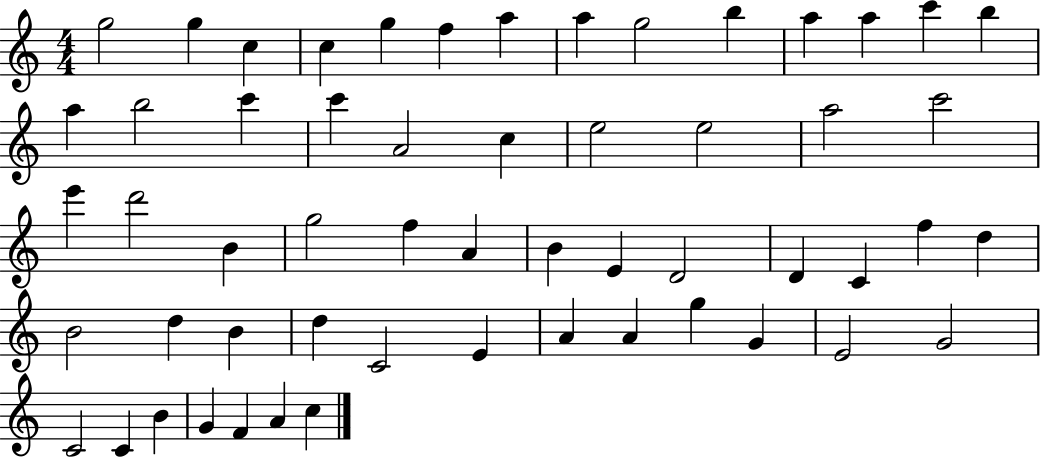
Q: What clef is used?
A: treble